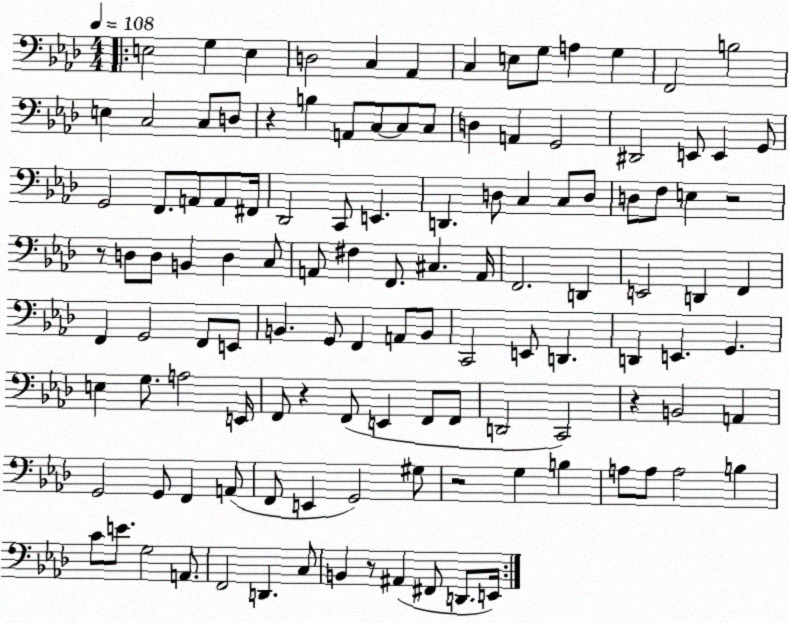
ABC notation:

X:1
T:
M:4/4
L:1/8
Q:1/4=108
K:Ab clef=bass
|: =E,4 G,2 =E,2 | =D,4 C,2 A,,2 | C,2 =E, G, =A,2 G,2 | F,,4 =B,4 |
=E,2 C,4 C, =D, | z2 =B,2 =A,, C,- C, C, | =D,2 =A,,2 G,,4 | ^D,,4 =E,, =E,,2 G,, |
G,,4 F,,3/2 =A,, =A,, ^F,,/2 | D,,4 C,, =E,,3 | =D,,3 =D, C,2 C, =D, | =D, F, =E,2 z4 |
z =D, =D, =B,,2 =D,2 C, | =A,, ^F,2 =F,,3/2 ^C,3 =A,,/2 | F,,6 =D,,2 | =E,,4 =D,,2 F,,2 |
F,,2 G,,4 F,, =E,, | =B,,3 G,, F,,2 =A,, =B,, | C,,4 =E,, =D,,3 | =D,,2 =E,,3 G,,3 |
=E,2 G,3/2 =A,4 =E,,/2 | F,, z2 (F,, =E,,2 F,, F,, | =D,,4 C,,4) | z2 =B,,4 =A,,2 |
G,,4 G,, F,,2 (=A,, | F,, =E,,2 G,,4) ^G, | z4 G,2 =B,2 | =A, =A, =A,4 =B,2 |
C =E3/2 G,4 =A,,3/2 | F,,4 =D,,3 C, | =B,,2 z (^A,,2 ^F,, =D,,3/2 =E,,/2) :|